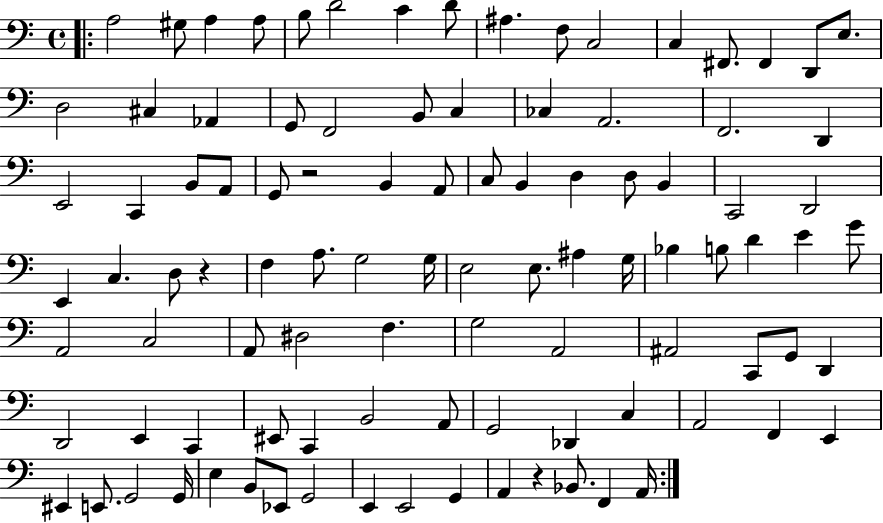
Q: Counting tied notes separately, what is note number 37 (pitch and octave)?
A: D3